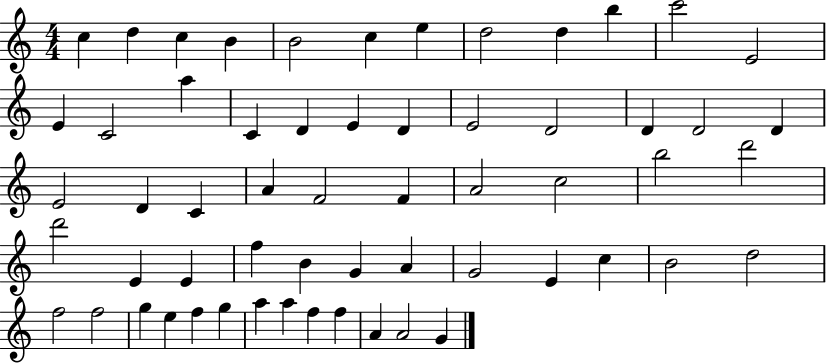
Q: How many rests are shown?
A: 0